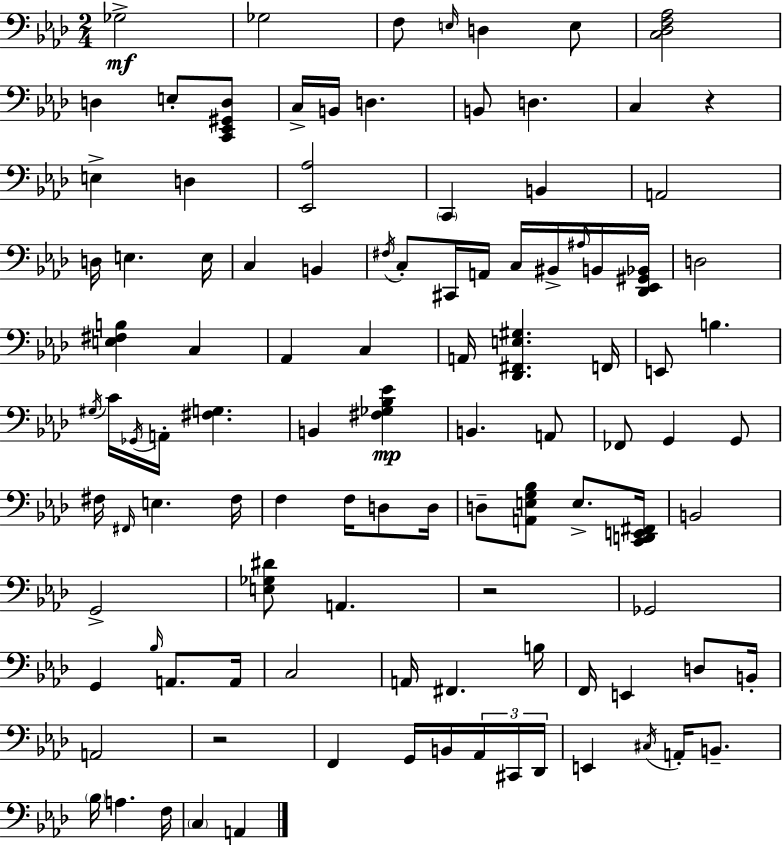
X:1
T:
M:2/4
L:1/8
K:Fm clef=bass
!mf!!accent!_G,4 | _G,4 | F, {=E,/2} =D,2 =E, | [C,D,F,A,]4 |
=D,2 .=E, [C,,_E,,^G,,=D,] | !accent!C,/2 =B,,/2 =D,3 | =B,, =D,3 | C,2 z2 |
!accent!=E,2 =D,2 | [E,,A,]4 | C,,2 =B,,2 | =A,,4 |
=D,/2 =E,3 =E,/2 | C,2 =B,,2 | {/^F,/2} .C, ^C,,/2 =A,,/2 =C,/2 !accent!^B,,/2 {^A,/2} =B,,/2 [D,,E,,^G,,_B,,]/2 | =D,4 |
[=E,^F,=B,]2 C,2 | A,,2 C,2 | =A,,/2 [D,,^F,,=E,^G,]3 =F,,/2 | =E,, =B,3 |
{/^G,/2} C/2 {/_G,,/2} .=A,,/2 [^F,=G,]3 | =B,,2 !mp![^F,_G,_B,E]2 | =B,,3 =A,, | _F,, G,,2 G,, |
^F,/2 {^F,,/2} =E,3 ^F,/2 | F,2 F,/2 =D, =D,/2 | !tenuto!=D, [=A,,=E,G,B,] !accent!=E,3/2 [C,,=D,,=E,,^F,,]/2 | =B,,4 |
!accent!G,,4 | [=E,_G,^D] =A,,3 | z4 | _G,,4 |
G,,2 {B,/2} =A,,3/2 =A,,/2 | C,4 | =A,,/2 ^F,,3 =B,/2 | F,,/2 =E,,2 =D, .=B,,/2 |
=A,,4 | z4 | F,,2 G,,/2 =B,,/2 (3A,,/2 ^C,,/2 D,,/2 | =E,,2 {/^C,/2} .=A,,/2 !tenuto!=B,,3/2 |
B,/2 =A,3 F,/2 | C,2 =A,,2 |]